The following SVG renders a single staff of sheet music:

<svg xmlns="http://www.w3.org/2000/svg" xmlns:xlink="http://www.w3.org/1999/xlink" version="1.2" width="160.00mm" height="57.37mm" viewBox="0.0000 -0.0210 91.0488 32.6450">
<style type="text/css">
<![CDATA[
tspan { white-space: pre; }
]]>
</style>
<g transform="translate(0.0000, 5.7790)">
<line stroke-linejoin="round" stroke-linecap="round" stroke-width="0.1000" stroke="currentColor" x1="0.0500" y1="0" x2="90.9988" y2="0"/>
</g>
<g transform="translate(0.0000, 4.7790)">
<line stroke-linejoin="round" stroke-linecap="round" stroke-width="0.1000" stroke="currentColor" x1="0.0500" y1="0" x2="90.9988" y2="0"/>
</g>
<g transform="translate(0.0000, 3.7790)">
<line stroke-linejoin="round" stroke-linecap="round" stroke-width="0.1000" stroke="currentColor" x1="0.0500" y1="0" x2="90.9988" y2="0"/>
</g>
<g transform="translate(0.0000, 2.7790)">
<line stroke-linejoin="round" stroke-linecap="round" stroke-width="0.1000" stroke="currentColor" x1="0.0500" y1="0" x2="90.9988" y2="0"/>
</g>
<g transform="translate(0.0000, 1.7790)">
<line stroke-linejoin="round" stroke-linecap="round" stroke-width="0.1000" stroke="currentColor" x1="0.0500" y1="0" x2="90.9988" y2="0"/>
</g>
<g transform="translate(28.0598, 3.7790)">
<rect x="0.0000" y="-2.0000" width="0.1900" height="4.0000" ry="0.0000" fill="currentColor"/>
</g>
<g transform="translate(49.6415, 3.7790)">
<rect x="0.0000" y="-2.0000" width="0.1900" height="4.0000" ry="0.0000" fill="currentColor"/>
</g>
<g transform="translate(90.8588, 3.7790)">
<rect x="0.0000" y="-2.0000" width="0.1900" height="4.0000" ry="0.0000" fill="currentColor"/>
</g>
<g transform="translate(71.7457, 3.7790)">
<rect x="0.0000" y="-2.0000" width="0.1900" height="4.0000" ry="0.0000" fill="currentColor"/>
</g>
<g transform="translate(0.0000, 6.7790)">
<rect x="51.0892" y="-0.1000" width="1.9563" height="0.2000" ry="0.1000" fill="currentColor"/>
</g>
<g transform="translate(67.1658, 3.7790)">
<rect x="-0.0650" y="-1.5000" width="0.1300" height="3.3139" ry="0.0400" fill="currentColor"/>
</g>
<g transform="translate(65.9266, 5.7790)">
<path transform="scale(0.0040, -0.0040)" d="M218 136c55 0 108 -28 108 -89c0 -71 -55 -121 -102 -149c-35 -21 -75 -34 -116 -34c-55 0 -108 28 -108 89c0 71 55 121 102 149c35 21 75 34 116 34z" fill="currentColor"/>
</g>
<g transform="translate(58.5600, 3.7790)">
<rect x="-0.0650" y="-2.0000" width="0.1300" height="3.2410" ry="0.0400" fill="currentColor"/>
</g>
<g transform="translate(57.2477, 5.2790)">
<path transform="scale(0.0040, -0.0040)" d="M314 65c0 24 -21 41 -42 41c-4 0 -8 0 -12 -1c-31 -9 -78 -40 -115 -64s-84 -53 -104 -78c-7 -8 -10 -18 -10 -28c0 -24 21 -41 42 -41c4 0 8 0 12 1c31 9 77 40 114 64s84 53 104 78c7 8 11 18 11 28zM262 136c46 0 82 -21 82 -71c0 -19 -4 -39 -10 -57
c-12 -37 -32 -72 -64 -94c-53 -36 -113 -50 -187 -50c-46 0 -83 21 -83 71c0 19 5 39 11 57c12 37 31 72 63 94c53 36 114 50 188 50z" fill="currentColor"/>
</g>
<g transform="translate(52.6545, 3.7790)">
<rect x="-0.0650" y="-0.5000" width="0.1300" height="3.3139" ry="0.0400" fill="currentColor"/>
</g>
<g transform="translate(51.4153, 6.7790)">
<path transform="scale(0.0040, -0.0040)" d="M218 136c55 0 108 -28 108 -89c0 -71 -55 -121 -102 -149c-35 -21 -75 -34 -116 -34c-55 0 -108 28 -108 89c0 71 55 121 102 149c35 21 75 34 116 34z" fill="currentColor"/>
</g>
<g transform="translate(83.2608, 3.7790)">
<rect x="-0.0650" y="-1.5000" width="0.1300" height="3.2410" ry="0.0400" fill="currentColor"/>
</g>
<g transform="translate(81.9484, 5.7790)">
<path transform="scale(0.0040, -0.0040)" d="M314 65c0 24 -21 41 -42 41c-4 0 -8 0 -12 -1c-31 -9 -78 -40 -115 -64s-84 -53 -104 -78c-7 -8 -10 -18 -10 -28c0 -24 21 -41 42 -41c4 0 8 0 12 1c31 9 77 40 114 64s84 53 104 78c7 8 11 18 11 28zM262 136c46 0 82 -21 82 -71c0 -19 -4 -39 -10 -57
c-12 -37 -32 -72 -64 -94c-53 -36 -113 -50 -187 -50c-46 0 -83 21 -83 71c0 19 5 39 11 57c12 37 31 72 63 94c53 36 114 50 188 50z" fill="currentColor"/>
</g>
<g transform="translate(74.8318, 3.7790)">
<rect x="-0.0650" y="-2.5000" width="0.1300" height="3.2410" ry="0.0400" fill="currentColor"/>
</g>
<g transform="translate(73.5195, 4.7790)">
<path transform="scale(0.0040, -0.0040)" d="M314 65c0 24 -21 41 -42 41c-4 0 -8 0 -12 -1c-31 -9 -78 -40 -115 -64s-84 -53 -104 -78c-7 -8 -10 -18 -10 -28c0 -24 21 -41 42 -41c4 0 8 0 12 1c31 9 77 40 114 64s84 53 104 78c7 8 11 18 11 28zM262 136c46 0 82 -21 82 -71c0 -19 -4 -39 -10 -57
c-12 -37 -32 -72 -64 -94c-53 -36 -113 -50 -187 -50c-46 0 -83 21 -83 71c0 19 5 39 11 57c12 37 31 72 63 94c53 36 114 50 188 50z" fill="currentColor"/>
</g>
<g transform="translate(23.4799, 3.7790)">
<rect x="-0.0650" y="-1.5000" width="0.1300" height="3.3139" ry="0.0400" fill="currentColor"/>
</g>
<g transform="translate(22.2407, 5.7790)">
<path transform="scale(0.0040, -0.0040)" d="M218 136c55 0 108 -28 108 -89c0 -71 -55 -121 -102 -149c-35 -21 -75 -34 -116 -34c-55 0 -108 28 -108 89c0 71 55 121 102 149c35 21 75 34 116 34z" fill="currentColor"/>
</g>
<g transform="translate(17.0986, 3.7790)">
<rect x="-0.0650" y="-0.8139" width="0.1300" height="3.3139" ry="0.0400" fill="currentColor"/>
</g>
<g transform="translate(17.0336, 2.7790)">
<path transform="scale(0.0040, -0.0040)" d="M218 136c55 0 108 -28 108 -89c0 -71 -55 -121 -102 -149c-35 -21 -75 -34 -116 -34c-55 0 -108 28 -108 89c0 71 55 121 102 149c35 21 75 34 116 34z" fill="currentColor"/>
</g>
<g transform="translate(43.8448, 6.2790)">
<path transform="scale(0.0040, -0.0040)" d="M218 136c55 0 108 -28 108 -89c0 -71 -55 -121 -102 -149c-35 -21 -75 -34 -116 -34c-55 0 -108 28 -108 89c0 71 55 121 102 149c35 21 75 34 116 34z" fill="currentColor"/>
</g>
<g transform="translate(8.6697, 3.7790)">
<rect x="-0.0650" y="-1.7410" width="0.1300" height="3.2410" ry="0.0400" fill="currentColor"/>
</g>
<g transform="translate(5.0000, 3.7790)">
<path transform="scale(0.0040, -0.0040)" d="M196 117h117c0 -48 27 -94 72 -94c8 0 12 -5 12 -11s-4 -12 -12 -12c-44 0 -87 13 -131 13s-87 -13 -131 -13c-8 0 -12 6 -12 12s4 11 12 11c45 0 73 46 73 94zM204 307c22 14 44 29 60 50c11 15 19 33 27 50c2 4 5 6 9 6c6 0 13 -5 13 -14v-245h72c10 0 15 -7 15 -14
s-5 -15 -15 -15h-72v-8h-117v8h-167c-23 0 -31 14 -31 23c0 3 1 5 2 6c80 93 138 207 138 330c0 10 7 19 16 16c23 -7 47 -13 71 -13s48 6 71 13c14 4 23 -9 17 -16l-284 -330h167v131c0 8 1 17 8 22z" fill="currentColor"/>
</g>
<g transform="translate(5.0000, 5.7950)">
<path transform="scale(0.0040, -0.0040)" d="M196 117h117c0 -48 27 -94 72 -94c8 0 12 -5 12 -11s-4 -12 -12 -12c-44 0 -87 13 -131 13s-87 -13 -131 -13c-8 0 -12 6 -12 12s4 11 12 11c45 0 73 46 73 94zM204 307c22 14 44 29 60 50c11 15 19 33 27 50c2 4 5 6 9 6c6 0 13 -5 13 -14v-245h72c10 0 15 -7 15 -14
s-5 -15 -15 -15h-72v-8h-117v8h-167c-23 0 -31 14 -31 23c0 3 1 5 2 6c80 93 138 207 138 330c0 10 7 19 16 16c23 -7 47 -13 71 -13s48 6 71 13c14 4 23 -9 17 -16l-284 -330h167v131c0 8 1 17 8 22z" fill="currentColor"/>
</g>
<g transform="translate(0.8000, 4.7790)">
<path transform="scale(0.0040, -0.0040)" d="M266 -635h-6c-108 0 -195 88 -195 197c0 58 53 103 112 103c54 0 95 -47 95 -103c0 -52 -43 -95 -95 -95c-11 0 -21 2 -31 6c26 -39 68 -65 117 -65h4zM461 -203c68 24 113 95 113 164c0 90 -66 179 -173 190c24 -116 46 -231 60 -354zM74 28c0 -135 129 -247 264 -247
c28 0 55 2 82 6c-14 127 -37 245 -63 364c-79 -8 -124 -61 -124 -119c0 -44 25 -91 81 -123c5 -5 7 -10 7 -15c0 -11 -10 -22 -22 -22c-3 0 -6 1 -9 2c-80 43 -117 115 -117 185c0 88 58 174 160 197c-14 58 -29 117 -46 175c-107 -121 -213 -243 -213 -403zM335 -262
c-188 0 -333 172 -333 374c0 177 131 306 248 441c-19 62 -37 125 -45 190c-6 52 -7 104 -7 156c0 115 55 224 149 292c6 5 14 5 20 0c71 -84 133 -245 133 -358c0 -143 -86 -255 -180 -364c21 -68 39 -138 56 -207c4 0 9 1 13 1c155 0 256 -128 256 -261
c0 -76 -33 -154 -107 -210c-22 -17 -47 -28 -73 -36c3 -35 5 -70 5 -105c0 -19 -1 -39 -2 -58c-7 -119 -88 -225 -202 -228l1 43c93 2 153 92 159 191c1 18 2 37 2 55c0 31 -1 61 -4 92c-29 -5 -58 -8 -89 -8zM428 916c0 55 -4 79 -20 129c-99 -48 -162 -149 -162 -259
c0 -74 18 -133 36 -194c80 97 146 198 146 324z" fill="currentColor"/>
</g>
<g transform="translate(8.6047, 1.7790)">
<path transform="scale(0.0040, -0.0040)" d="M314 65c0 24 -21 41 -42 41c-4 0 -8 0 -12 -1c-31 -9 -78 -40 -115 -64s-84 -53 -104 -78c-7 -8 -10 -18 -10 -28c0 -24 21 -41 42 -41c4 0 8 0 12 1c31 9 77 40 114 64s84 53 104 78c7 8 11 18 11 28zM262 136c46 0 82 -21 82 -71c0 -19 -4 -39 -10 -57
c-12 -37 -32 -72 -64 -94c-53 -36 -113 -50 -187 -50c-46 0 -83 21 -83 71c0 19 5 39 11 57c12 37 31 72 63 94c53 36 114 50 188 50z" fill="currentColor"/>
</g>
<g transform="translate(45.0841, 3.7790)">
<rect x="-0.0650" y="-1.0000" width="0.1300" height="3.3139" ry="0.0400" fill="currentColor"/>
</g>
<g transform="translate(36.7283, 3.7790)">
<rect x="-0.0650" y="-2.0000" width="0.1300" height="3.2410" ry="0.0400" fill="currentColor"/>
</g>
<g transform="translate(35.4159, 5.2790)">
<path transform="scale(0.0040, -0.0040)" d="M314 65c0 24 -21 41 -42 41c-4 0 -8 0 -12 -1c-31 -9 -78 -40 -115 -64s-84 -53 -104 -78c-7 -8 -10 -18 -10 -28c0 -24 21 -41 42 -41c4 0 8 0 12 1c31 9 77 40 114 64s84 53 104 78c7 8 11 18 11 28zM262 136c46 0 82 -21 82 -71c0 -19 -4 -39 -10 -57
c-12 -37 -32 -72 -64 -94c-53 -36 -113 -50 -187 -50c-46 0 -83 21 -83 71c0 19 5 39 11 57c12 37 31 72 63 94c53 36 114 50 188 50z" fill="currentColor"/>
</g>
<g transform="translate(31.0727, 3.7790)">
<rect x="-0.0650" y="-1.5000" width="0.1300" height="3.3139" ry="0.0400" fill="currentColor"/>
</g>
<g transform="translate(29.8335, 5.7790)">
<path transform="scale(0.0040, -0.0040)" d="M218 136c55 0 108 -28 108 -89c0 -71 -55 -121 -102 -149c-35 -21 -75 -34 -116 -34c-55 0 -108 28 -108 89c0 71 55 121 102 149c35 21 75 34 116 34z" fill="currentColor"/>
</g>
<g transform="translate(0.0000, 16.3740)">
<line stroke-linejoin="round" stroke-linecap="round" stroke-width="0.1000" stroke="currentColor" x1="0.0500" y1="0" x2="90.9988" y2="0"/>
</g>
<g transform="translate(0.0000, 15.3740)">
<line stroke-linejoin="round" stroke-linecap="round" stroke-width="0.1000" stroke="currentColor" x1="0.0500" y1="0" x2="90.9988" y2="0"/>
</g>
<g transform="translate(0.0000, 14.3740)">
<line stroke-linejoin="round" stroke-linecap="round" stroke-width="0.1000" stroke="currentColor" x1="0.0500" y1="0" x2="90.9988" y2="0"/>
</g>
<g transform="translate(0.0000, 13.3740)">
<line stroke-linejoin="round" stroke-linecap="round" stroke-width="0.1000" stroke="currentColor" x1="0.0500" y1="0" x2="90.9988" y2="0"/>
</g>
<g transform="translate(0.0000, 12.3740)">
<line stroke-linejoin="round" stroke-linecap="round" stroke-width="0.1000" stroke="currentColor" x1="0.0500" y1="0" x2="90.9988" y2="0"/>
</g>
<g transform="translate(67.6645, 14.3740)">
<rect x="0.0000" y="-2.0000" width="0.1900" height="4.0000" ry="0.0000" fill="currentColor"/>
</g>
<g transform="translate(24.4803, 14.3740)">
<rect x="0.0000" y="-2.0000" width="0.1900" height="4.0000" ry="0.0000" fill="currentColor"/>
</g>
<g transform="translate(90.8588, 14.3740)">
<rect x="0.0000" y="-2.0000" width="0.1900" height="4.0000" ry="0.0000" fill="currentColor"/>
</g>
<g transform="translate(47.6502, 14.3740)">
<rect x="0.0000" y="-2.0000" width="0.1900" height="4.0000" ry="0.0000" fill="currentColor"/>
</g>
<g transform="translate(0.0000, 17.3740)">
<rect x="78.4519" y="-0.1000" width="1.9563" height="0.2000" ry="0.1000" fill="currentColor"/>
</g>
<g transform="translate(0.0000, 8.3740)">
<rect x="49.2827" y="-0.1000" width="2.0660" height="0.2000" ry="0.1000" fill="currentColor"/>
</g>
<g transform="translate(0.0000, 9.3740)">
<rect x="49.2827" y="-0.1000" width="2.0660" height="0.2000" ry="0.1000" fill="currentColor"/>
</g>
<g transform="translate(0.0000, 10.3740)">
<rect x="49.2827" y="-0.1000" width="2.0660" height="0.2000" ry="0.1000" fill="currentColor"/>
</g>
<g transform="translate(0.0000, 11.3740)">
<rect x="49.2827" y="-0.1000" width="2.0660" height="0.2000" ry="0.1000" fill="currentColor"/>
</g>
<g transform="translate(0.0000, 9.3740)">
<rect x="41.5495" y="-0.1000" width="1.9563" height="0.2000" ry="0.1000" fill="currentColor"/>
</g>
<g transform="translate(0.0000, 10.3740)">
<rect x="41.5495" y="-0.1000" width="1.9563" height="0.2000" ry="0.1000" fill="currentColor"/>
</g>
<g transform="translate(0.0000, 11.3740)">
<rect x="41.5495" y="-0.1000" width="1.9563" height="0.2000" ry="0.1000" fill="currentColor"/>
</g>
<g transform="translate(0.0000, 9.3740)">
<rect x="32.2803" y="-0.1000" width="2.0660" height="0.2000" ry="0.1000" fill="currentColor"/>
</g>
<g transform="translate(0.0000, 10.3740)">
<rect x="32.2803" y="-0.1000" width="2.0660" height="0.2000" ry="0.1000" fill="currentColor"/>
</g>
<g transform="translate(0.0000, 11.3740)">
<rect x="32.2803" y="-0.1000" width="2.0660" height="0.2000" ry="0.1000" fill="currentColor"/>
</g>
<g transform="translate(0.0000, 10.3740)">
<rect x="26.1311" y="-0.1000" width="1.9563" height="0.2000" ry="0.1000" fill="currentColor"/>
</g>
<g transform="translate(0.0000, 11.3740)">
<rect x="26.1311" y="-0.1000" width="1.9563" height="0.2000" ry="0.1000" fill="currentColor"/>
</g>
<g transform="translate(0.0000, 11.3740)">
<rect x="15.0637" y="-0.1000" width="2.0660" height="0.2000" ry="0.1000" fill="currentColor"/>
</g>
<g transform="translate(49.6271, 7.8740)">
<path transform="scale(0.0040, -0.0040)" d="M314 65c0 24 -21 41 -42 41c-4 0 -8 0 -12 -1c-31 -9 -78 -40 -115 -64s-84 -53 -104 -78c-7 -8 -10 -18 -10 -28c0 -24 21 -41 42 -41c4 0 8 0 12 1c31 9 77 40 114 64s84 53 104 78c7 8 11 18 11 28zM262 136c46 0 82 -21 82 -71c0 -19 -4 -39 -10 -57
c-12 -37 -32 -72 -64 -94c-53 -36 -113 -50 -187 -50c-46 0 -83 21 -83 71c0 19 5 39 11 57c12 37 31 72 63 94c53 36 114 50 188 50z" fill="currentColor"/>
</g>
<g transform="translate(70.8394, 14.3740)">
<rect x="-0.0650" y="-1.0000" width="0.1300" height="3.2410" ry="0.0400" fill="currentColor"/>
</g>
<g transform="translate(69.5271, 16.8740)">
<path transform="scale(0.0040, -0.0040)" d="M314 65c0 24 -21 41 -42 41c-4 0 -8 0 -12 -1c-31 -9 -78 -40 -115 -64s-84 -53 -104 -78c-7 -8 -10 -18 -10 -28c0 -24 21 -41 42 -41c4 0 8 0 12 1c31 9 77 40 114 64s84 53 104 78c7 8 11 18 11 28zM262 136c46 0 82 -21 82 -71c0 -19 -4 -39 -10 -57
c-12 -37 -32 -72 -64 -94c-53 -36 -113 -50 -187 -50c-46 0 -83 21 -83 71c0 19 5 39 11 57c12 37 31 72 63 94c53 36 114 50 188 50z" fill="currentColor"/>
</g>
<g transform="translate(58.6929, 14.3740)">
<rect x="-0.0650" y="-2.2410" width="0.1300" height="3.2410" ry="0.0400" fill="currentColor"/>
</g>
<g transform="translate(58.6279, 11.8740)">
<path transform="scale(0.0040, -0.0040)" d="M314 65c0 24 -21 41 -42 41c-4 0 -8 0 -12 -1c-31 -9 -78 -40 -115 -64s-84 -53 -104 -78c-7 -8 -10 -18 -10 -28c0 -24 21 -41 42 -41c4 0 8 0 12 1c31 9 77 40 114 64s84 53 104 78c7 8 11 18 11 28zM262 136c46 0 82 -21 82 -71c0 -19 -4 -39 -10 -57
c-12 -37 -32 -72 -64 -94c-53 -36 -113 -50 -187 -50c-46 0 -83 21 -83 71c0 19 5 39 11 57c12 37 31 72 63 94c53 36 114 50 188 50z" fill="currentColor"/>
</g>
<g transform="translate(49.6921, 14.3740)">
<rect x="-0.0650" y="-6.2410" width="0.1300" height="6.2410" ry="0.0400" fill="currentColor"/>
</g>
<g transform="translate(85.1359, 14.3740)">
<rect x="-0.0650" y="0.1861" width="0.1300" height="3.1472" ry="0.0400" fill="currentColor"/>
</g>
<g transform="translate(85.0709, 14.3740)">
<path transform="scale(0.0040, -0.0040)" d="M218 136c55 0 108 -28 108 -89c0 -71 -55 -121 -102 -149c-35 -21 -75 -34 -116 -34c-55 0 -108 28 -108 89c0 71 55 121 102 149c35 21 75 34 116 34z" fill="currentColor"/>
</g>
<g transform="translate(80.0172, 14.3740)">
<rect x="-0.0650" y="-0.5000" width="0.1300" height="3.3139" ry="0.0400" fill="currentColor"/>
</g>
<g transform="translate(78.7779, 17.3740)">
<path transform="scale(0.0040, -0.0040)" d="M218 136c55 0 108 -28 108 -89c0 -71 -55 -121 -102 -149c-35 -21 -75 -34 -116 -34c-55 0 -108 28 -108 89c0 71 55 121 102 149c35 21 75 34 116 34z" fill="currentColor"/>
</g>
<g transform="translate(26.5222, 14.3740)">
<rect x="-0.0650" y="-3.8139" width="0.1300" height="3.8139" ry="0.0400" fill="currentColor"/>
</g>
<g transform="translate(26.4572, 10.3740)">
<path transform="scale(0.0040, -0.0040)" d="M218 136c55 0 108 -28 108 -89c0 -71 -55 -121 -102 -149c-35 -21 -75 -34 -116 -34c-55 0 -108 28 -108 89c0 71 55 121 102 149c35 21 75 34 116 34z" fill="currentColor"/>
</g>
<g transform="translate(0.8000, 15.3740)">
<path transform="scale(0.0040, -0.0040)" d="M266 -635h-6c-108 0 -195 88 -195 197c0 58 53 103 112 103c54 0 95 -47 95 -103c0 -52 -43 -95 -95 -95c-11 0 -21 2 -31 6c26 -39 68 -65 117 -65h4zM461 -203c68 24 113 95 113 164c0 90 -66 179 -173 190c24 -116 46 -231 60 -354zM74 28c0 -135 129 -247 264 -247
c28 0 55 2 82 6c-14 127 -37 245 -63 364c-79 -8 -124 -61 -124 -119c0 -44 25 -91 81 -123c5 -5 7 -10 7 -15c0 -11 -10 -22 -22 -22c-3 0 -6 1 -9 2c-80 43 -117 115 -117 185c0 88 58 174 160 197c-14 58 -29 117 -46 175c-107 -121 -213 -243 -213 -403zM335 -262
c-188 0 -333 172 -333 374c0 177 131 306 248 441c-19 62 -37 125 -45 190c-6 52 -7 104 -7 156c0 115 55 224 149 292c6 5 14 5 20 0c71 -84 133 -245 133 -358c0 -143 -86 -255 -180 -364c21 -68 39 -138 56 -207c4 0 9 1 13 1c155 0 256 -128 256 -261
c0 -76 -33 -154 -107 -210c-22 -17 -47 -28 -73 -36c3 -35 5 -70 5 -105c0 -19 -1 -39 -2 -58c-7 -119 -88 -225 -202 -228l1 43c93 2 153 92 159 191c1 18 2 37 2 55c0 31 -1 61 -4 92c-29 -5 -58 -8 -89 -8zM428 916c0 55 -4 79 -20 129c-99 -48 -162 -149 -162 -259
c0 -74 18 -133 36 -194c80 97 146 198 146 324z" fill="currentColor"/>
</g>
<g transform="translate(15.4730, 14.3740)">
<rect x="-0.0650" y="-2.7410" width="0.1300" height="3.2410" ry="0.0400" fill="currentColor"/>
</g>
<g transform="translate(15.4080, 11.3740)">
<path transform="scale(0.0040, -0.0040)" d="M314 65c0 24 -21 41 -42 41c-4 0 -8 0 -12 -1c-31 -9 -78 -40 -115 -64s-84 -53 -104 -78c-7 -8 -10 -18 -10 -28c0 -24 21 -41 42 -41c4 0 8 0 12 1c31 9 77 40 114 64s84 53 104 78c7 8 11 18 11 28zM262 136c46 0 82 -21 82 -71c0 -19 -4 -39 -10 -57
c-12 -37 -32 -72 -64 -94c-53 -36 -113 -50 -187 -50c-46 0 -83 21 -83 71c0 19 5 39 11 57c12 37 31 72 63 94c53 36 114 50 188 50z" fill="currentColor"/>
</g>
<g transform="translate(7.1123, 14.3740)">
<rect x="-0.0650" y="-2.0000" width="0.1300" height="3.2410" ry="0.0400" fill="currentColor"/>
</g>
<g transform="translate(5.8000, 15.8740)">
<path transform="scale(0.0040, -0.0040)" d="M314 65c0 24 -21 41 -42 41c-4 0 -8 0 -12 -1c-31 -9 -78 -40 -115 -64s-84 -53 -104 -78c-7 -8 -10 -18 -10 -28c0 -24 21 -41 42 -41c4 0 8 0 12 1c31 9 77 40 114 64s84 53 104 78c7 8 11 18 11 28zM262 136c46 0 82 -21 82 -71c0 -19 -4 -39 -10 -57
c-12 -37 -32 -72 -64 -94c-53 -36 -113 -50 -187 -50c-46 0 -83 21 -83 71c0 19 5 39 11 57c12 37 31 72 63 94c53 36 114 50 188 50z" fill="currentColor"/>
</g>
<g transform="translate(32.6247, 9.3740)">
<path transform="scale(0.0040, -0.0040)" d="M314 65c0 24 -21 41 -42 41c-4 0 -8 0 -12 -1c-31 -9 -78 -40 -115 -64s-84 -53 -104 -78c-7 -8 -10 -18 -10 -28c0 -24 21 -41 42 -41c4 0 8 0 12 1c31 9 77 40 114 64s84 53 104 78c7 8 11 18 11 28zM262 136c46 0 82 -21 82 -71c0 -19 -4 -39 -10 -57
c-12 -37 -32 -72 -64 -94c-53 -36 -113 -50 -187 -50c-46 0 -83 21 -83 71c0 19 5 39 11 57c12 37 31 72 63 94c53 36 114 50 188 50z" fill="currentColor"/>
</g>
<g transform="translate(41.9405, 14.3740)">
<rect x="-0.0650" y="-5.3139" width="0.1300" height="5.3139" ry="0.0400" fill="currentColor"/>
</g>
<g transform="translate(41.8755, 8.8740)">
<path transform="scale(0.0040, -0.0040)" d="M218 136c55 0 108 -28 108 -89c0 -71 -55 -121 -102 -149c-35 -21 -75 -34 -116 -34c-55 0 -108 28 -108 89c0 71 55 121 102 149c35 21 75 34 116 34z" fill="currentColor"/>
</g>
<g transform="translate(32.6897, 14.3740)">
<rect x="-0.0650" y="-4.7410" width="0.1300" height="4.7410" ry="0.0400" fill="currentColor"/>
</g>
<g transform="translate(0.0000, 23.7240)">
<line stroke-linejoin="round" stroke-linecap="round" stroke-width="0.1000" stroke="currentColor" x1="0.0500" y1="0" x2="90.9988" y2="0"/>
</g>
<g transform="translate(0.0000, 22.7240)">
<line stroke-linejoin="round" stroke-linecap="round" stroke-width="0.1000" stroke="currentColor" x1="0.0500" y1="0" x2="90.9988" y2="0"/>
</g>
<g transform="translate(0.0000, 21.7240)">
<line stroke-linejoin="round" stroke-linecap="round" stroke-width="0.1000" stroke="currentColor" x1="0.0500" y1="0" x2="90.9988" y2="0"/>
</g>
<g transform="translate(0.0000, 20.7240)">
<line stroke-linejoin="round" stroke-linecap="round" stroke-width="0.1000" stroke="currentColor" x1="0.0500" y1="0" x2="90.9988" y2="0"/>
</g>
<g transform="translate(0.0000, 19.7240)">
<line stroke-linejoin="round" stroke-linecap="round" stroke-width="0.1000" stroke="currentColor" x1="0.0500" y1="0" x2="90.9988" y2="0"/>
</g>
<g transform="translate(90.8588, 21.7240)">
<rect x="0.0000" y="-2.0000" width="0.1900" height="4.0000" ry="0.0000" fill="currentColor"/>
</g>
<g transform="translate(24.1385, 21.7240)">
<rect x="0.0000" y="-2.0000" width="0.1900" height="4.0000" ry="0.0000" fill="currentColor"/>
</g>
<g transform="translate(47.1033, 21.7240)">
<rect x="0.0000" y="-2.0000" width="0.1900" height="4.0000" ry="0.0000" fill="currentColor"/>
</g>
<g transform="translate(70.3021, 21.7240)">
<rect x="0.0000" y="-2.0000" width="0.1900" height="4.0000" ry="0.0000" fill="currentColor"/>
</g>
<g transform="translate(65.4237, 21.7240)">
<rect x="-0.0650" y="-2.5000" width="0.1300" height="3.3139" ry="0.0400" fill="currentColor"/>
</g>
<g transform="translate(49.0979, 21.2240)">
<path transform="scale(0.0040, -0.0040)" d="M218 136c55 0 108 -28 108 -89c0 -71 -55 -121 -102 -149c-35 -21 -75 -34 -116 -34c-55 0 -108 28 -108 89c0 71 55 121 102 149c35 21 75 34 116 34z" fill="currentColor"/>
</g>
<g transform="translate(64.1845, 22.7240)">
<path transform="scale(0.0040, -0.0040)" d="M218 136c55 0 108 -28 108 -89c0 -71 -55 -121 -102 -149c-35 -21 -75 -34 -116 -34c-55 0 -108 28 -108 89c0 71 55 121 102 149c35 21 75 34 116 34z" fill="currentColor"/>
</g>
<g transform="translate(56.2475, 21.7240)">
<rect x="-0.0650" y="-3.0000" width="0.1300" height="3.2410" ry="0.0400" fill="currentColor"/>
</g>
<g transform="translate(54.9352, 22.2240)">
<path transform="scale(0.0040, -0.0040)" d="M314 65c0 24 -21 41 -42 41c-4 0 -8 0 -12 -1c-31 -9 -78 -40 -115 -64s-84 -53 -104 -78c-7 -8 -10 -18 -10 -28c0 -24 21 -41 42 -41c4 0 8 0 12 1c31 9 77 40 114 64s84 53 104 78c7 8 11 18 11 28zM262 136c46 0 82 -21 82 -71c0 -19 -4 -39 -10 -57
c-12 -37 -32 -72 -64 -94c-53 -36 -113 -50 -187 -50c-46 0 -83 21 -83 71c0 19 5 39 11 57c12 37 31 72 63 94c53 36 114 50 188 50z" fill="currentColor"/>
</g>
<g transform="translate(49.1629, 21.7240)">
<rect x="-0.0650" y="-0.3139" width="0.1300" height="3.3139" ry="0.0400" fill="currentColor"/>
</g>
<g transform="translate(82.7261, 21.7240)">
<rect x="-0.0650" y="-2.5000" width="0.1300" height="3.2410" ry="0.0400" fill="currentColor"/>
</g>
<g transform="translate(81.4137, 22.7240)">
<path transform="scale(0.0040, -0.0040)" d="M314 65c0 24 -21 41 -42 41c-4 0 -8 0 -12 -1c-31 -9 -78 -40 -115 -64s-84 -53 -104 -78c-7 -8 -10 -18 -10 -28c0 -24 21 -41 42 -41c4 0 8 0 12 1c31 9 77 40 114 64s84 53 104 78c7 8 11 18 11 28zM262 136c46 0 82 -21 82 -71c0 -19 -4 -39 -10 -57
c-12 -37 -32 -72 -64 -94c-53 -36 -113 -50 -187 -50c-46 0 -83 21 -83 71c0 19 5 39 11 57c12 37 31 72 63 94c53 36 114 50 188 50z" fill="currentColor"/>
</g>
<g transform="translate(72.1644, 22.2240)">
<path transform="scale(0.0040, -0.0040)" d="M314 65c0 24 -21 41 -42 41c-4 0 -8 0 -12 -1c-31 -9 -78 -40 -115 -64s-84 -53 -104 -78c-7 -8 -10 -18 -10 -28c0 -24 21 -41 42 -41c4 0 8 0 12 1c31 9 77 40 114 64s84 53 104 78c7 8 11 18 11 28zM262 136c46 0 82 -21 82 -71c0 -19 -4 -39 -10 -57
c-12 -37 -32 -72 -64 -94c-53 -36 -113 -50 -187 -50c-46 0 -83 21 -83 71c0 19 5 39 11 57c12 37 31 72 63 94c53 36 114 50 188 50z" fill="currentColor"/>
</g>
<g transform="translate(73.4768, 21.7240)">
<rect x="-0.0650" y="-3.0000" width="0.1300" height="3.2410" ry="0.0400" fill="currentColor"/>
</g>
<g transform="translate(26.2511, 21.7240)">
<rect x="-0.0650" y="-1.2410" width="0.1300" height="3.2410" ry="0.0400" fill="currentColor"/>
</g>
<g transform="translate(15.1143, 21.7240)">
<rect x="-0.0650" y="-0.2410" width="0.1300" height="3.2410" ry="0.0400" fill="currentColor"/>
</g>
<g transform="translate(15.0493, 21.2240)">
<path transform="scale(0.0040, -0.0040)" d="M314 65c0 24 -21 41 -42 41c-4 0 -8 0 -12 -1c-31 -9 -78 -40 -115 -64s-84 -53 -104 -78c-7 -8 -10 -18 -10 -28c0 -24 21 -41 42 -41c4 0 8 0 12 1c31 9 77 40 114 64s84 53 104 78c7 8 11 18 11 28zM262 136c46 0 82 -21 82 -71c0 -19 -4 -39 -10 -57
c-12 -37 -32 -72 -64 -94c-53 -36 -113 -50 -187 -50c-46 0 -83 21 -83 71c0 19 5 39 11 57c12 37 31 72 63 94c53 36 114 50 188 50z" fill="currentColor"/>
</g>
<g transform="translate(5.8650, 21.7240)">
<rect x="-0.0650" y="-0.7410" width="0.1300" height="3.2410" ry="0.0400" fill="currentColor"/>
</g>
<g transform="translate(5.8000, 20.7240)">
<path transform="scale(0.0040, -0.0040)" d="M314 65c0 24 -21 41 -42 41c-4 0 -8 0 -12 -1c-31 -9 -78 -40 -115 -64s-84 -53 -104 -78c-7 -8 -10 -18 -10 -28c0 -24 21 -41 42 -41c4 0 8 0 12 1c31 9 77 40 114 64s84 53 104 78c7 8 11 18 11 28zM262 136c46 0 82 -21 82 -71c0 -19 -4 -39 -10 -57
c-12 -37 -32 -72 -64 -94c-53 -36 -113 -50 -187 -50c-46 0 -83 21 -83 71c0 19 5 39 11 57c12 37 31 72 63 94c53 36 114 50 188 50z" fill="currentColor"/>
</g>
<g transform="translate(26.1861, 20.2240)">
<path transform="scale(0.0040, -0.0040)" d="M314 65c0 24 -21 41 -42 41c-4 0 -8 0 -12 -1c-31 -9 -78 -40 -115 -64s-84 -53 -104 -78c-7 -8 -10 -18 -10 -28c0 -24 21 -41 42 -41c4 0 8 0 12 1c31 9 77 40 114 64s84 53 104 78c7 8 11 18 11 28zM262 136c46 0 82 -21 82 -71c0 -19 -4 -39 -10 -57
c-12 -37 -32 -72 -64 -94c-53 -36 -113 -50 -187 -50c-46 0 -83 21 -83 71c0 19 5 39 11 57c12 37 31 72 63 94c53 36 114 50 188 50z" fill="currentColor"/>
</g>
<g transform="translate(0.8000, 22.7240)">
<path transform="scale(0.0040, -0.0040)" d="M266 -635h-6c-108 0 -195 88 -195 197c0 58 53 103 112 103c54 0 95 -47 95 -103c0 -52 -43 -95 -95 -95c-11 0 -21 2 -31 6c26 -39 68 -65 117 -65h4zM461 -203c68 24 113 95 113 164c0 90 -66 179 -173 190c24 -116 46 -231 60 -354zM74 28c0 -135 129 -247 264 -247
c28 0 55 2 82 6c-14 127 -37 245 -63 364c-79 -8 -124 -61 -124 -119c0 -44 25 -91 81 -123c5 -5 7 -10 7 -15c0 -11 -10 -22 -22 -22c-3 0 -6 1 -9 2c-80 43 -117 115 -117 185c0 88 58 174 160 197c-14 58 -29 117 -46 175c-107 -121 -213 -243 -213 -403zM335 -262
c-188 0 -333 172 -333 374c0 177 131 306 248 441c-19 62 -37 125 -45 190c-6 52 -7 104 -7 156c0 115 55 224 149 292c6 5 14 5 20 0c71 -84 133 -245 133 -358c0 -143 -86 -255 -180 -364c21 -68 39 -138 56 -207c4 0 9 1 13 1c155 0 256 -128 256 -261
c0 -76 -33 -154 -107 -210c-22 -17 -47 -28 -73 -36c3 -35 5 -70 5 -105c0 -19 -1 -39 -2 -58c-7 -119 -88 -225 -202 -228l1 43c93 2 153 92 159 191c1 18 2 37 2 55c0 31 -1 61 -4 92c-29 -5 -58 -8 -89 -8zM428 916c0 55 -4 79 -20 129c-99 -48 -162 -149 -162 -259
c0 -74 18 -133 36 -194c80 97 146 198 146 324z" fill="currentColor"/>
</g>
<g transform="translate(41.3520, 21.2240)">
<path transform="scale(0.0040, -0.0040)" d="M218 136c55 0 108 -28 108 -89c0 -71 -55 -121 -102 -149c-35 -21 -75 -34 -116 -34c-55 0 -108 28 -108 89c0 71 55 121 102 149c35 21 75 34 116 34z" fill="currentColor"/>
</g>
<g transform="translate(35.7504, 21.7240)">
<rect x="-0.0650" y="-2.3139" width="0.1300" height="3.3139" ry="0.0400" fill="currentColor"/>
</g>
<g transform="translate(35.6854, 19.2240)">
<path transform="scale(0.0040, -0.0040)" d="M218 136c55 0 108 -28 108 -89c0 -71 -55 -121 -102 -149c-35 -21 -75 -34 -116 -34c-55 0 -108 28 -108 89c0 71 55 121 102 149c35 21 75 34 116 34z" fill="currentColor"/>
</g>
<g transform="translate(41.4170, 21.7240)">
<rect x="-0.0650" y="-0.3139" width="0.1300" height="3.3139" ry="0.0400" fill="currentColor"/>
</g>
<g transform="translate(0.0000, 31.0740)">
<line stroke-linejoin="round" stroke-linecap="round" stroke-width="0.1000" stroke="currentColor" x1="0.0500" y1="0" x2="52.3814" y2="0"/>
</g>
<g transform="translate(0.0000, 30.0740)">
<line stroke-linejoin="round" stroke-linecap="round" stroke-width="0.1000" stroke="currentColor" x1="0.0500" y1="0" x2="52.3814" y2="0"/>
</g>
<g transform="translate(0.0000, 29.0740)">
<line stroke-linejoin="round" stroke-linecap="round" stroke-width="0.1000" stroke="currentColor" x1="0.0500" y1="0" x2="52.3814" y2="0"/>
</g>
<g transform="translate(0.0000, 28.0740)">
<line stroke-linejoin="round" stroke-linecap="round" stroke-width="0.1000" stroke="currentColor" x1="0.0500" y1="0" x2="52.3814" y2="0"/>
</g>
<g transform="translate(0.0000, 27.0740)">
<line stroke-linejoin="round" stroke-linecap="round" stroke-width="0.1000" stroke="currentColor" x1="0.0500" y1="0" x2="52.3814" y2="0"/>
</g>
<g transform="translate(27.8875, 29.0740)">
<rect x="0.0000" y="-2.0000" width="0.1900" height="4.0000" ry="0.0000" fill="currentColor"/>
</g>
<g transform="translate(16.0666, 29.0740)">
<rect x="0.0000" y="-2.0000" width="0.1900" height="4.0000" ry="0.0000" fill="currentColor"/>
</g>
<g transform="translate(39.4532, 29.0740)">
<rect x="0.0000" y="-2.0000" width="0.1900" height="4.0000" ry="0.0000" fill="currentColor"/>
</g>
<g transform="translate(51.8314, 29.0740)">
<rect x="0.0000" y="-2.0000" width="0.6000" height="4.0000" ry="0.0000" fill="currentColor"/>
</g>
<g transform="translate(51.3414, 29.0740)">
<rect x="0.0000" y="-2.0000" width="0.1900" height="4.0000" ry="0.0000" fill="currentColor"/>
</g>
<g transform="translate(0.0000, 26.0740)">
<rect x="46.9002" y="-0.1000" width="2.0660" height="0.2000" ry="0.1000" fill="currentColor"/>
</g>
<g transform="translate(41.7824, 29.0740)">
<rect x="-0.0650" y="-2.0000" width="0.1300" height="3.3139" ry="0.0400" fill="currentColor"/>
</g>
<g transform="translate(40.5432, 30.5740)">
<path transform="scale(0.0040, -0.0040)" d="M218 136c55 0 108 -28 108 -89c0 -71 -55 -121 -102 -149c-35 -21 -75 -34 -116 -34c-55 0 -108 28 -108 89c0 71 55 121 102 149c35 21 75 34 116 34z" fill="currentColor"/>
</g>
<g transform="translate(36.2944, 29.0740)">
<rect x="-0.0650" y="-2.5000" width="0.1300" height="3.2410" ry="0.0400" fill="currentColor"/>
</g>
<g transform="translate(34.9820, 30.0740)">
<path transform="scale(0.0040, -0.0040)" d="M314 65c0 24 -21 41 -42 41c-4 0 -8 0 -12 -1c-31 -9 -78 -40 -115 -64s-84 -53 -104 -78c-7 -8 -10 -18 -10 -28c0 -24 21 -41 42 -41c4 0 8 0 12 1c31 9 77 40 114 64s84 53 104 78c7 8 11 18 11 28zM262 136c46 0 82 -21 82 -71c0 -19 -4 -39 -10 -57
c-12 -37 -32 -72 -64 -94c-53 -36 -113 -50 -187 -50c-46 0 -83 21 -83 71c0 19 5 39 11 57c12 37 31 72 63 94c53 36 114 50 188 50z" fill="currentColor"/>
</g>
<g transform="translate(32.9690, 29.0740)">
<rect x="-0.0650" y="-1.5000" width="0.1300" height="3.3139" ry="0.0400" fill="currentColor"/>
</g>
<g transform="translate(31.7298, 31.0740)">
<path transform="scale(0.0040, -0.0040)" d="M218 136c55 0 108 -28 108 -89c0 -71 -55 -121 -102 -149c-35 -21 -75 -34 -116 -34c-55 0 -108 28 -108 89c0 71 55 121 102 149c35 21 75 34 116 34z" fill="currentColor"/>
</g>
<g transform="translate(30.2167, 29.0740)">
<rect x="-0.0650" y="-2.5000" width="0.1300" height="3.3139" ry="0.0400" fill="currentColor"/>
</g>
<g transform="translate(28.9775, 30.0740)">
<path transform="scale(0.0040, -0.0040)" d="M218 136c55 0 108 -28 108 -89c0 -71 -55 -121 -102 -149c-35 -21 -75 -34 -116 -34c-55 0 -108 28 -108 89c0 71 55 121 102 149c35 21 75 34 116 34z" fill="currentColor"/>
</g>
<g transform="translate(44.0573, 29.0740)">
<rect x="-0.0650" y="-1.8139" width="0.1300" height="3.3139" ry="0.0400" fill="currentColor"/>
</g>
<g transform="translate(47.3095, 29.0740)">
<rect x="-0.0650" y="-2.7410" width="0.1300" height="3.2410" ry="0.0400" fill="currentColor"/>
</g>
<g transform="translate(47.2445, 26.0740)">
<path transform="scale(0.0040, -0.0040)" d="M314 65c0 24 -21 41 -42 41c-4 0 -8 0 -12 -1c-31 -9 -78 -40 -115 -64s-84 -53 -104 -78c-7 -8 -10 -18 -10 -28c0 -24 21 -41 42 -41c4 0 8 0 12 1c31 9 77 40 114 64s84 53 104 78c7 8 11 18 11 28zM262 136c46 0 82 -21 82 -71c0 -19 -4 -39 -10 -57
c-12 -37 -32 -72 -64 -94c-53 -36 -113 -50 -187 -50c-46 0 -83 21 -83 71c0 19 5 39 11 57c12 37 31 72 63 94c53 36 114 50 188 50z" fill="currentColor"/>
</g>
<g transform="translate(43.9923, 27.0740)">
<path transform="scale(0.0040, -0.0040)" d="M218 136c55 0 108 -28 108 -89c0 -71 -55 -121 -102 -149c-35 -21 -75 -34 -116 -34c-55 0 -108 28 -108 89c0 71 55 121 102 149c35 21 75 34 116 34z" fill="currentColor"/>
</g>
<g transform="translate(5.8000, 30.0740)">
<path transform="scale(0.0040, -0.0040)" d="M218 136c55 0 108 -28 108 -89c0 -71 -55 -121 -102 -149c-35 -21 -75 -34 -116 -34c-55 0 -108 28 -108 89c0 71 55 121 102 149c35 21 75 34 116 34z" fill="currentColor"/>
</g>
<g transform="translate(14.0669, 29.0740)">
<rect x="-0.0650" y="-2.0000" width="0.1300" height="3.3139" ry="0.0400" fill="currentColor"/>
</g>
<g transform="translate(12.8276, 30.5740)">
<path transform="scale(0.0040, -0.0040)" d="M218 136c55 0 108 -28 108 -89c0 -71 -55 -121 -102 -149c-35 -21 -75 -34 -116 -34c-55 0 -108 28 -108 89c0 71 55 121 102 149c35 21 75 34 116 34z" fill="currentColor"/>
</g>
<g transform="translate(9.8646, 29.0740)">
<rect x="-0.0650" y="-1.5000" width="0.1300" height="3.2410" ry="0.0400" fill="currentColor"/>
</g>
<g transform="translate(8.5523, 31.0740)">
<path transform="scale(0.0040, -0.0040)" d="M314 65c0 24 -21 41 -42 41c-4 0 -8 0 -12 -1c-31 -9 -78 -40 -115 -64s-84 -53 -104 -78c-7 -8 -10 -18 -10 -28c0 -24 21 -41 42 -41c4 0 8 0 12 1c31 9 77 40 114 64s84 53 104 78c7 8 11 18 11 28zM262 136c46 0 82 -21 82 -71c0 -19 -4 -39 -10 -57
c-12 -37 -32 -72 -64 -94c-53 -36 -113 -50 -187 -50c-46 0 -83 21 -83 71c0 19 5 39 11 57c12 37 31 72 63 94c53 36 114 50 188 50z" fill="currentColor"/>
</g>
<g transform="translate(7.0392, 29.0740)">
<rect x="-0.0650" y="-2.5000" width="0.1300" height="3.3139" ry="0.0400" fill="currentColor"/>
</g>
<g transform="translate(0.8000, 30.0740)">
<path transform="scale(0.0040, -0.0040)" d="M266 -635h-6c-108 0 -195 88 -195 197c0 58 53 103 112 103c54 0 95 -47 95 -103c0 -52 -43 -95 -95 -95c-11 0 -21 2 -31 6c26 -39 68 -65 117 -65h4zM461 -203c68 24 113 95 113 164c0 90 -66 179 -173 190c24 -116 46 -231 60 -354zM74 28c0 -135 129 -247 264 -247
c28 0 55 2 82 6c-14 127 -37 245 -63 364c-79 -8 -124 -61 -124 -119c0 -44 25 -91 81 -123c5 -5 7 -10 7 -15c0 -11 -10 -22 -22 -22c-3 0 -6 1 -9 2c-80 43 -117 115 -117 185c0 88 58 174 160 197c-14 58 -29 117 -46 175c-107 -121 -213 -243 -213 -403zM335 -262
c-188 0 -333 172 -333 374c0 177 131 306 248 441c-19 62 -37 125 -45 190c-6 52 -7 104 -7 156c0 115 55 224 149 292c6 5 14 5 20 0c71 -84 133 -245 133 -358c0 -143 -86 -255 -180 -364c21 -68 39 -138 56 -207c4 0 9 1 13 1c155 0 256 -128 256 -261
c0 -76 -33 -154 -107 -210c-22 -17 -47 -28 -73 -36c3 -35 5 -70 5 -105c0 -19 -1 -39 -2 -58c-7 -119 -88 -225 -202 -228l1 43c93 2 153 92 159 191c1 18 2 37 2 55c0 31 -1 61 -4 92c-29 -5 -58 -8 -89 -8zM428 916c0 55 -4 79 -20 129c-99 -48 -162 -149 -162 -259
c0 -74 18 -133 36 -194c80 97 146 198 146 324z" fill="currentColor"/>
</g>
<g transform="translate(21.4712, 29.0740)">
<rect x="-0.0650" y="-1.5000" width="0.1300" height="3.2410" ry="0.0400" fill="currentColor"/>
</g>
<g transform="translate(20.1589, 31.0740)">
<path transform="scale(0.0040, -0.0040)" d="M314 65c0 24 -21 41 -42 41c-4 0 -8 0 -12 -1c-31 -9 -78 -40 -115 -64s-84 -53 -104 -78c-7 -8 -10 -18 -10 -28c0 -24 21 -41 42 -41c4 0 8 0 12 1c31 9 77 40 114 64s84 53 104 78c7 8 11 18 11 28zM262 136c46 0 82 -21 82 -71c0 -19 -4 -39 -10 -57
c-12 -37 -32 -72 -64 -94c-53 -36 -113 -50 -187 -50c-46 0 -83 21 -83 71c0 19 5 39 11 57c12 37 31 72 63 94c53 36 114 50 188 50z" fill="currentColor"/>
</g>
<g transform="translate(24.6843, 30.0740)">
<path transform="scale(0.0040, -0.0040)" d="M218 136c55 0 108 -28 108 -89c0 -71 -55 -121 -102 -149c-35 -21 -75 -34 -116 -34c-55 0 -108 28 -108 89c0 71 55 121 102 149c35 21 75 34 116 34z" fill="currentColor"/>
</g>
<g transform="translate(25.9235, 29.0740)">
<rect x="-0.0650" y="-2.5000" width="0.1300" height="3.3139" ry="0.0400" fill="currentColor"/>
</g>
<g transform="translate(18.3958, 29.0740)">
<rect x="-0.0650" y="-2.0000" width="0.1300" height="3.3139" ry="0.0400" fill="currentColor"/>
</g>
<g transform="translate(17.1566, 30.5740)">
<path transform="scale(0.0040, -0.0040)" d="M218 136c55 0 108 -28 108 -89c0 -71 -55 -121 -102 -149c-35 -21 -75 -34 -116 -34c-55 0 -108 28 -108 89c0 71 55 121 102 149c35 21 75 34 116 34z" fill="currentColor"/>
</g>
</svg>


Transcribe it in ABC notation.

X:1
T:
M:4/4
L:1/8
K:C
f4 d2 E2 | E2 F4 D2 | C2 F4 E2 | G4 E4 |
F4 a4 | c'2 e'4 f'2 | a'4 g4 | D4 C2 B2 |
d4 c4 | e4 g2 c2 | c2 A4 G2 | A4 G4 |
G2 E4 F2 | F2 E4 G2 | G2 E2 G4 | F2 f2 a4 |]